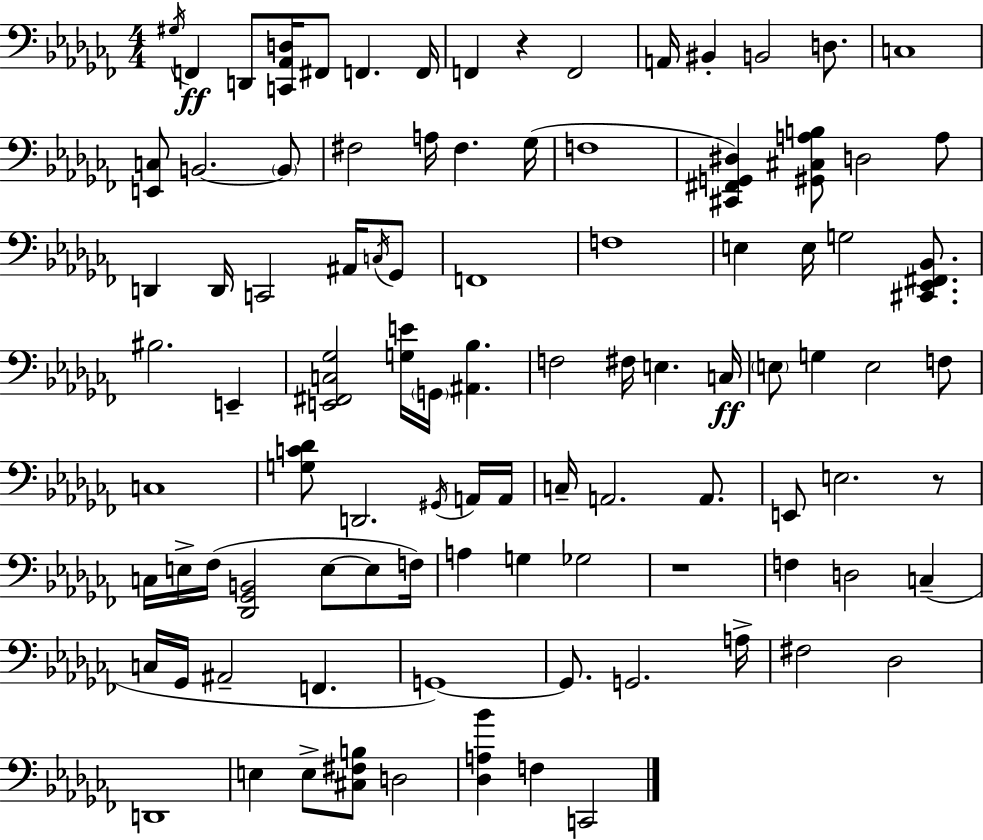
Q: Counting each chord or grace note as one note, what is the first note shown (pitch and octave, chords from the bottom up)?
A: G#3